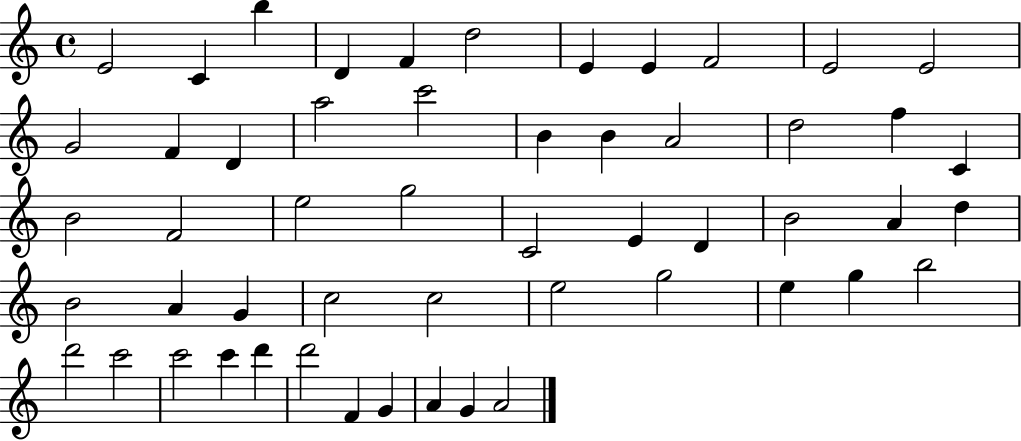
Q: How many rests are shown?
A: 0